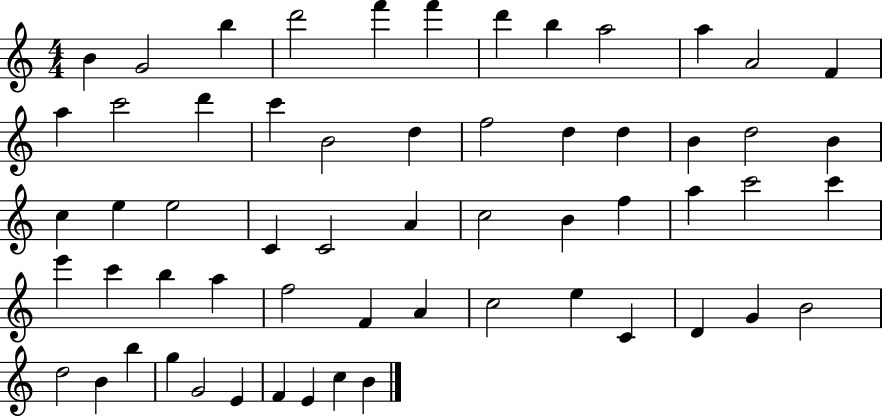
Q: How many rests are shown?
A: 0